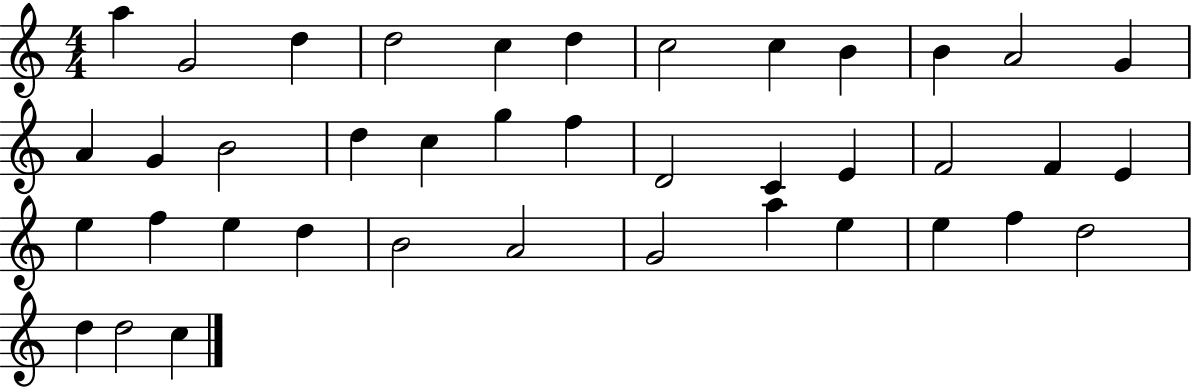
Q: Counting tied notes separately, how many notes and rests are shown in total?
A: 40